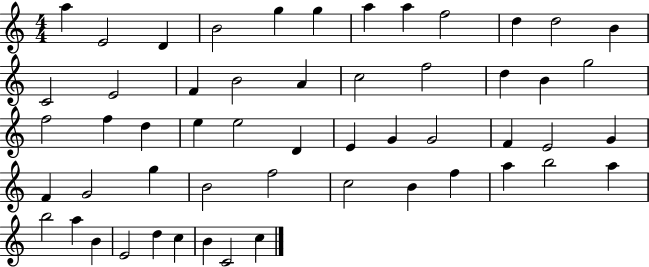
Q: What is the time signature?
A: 4/4